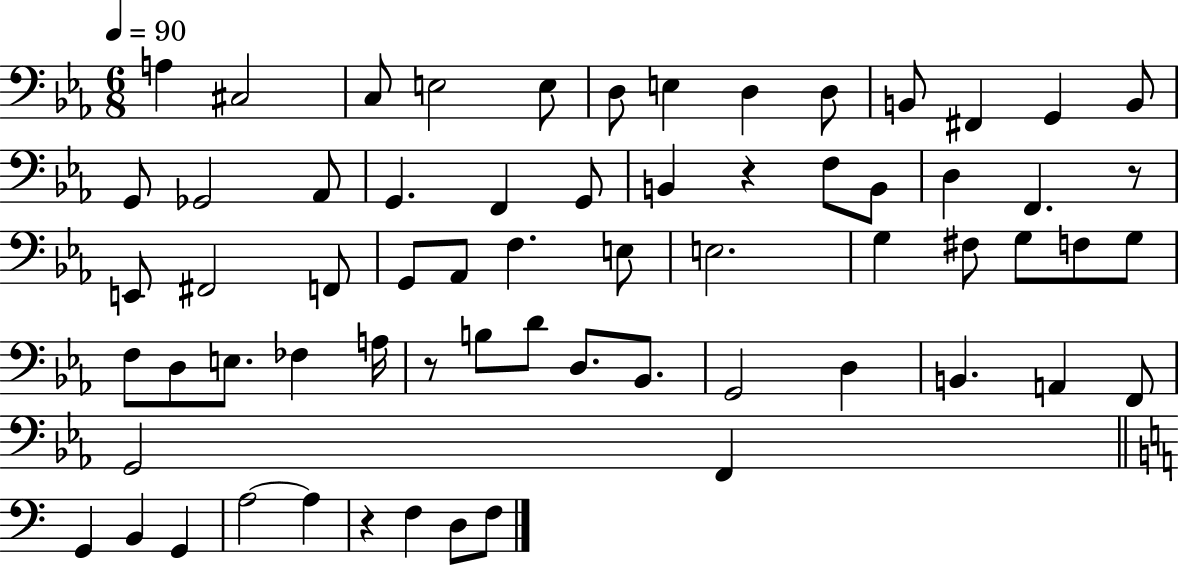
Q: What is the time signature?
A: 6/8